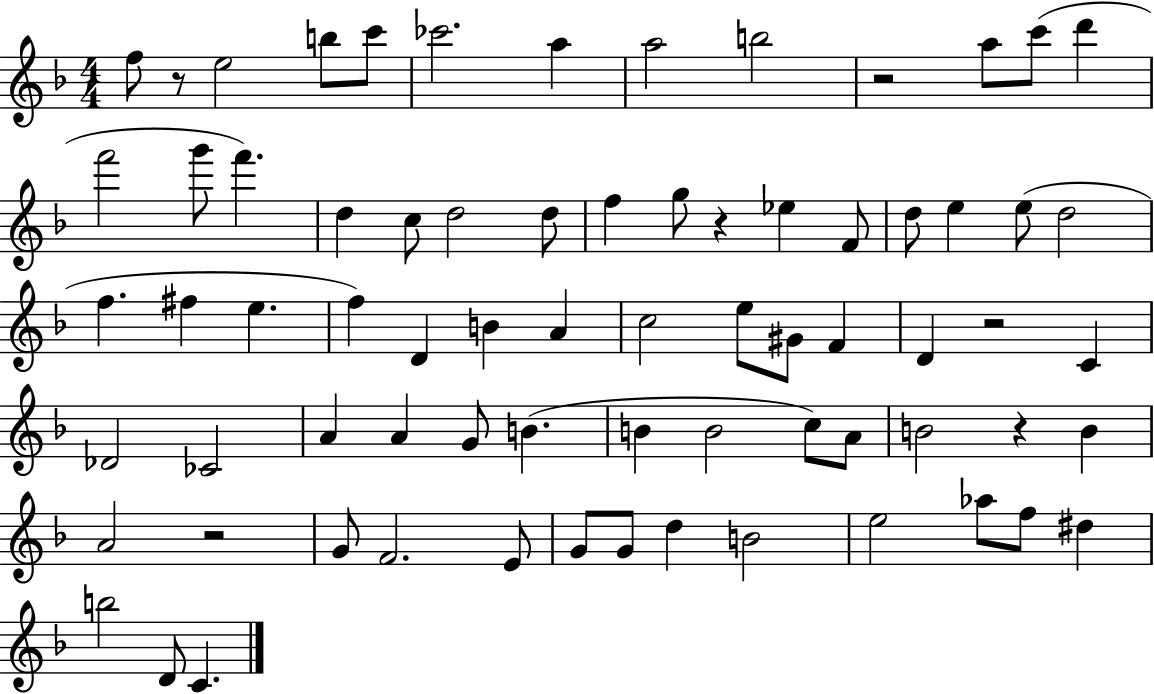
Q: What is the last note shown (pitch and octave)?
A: C4